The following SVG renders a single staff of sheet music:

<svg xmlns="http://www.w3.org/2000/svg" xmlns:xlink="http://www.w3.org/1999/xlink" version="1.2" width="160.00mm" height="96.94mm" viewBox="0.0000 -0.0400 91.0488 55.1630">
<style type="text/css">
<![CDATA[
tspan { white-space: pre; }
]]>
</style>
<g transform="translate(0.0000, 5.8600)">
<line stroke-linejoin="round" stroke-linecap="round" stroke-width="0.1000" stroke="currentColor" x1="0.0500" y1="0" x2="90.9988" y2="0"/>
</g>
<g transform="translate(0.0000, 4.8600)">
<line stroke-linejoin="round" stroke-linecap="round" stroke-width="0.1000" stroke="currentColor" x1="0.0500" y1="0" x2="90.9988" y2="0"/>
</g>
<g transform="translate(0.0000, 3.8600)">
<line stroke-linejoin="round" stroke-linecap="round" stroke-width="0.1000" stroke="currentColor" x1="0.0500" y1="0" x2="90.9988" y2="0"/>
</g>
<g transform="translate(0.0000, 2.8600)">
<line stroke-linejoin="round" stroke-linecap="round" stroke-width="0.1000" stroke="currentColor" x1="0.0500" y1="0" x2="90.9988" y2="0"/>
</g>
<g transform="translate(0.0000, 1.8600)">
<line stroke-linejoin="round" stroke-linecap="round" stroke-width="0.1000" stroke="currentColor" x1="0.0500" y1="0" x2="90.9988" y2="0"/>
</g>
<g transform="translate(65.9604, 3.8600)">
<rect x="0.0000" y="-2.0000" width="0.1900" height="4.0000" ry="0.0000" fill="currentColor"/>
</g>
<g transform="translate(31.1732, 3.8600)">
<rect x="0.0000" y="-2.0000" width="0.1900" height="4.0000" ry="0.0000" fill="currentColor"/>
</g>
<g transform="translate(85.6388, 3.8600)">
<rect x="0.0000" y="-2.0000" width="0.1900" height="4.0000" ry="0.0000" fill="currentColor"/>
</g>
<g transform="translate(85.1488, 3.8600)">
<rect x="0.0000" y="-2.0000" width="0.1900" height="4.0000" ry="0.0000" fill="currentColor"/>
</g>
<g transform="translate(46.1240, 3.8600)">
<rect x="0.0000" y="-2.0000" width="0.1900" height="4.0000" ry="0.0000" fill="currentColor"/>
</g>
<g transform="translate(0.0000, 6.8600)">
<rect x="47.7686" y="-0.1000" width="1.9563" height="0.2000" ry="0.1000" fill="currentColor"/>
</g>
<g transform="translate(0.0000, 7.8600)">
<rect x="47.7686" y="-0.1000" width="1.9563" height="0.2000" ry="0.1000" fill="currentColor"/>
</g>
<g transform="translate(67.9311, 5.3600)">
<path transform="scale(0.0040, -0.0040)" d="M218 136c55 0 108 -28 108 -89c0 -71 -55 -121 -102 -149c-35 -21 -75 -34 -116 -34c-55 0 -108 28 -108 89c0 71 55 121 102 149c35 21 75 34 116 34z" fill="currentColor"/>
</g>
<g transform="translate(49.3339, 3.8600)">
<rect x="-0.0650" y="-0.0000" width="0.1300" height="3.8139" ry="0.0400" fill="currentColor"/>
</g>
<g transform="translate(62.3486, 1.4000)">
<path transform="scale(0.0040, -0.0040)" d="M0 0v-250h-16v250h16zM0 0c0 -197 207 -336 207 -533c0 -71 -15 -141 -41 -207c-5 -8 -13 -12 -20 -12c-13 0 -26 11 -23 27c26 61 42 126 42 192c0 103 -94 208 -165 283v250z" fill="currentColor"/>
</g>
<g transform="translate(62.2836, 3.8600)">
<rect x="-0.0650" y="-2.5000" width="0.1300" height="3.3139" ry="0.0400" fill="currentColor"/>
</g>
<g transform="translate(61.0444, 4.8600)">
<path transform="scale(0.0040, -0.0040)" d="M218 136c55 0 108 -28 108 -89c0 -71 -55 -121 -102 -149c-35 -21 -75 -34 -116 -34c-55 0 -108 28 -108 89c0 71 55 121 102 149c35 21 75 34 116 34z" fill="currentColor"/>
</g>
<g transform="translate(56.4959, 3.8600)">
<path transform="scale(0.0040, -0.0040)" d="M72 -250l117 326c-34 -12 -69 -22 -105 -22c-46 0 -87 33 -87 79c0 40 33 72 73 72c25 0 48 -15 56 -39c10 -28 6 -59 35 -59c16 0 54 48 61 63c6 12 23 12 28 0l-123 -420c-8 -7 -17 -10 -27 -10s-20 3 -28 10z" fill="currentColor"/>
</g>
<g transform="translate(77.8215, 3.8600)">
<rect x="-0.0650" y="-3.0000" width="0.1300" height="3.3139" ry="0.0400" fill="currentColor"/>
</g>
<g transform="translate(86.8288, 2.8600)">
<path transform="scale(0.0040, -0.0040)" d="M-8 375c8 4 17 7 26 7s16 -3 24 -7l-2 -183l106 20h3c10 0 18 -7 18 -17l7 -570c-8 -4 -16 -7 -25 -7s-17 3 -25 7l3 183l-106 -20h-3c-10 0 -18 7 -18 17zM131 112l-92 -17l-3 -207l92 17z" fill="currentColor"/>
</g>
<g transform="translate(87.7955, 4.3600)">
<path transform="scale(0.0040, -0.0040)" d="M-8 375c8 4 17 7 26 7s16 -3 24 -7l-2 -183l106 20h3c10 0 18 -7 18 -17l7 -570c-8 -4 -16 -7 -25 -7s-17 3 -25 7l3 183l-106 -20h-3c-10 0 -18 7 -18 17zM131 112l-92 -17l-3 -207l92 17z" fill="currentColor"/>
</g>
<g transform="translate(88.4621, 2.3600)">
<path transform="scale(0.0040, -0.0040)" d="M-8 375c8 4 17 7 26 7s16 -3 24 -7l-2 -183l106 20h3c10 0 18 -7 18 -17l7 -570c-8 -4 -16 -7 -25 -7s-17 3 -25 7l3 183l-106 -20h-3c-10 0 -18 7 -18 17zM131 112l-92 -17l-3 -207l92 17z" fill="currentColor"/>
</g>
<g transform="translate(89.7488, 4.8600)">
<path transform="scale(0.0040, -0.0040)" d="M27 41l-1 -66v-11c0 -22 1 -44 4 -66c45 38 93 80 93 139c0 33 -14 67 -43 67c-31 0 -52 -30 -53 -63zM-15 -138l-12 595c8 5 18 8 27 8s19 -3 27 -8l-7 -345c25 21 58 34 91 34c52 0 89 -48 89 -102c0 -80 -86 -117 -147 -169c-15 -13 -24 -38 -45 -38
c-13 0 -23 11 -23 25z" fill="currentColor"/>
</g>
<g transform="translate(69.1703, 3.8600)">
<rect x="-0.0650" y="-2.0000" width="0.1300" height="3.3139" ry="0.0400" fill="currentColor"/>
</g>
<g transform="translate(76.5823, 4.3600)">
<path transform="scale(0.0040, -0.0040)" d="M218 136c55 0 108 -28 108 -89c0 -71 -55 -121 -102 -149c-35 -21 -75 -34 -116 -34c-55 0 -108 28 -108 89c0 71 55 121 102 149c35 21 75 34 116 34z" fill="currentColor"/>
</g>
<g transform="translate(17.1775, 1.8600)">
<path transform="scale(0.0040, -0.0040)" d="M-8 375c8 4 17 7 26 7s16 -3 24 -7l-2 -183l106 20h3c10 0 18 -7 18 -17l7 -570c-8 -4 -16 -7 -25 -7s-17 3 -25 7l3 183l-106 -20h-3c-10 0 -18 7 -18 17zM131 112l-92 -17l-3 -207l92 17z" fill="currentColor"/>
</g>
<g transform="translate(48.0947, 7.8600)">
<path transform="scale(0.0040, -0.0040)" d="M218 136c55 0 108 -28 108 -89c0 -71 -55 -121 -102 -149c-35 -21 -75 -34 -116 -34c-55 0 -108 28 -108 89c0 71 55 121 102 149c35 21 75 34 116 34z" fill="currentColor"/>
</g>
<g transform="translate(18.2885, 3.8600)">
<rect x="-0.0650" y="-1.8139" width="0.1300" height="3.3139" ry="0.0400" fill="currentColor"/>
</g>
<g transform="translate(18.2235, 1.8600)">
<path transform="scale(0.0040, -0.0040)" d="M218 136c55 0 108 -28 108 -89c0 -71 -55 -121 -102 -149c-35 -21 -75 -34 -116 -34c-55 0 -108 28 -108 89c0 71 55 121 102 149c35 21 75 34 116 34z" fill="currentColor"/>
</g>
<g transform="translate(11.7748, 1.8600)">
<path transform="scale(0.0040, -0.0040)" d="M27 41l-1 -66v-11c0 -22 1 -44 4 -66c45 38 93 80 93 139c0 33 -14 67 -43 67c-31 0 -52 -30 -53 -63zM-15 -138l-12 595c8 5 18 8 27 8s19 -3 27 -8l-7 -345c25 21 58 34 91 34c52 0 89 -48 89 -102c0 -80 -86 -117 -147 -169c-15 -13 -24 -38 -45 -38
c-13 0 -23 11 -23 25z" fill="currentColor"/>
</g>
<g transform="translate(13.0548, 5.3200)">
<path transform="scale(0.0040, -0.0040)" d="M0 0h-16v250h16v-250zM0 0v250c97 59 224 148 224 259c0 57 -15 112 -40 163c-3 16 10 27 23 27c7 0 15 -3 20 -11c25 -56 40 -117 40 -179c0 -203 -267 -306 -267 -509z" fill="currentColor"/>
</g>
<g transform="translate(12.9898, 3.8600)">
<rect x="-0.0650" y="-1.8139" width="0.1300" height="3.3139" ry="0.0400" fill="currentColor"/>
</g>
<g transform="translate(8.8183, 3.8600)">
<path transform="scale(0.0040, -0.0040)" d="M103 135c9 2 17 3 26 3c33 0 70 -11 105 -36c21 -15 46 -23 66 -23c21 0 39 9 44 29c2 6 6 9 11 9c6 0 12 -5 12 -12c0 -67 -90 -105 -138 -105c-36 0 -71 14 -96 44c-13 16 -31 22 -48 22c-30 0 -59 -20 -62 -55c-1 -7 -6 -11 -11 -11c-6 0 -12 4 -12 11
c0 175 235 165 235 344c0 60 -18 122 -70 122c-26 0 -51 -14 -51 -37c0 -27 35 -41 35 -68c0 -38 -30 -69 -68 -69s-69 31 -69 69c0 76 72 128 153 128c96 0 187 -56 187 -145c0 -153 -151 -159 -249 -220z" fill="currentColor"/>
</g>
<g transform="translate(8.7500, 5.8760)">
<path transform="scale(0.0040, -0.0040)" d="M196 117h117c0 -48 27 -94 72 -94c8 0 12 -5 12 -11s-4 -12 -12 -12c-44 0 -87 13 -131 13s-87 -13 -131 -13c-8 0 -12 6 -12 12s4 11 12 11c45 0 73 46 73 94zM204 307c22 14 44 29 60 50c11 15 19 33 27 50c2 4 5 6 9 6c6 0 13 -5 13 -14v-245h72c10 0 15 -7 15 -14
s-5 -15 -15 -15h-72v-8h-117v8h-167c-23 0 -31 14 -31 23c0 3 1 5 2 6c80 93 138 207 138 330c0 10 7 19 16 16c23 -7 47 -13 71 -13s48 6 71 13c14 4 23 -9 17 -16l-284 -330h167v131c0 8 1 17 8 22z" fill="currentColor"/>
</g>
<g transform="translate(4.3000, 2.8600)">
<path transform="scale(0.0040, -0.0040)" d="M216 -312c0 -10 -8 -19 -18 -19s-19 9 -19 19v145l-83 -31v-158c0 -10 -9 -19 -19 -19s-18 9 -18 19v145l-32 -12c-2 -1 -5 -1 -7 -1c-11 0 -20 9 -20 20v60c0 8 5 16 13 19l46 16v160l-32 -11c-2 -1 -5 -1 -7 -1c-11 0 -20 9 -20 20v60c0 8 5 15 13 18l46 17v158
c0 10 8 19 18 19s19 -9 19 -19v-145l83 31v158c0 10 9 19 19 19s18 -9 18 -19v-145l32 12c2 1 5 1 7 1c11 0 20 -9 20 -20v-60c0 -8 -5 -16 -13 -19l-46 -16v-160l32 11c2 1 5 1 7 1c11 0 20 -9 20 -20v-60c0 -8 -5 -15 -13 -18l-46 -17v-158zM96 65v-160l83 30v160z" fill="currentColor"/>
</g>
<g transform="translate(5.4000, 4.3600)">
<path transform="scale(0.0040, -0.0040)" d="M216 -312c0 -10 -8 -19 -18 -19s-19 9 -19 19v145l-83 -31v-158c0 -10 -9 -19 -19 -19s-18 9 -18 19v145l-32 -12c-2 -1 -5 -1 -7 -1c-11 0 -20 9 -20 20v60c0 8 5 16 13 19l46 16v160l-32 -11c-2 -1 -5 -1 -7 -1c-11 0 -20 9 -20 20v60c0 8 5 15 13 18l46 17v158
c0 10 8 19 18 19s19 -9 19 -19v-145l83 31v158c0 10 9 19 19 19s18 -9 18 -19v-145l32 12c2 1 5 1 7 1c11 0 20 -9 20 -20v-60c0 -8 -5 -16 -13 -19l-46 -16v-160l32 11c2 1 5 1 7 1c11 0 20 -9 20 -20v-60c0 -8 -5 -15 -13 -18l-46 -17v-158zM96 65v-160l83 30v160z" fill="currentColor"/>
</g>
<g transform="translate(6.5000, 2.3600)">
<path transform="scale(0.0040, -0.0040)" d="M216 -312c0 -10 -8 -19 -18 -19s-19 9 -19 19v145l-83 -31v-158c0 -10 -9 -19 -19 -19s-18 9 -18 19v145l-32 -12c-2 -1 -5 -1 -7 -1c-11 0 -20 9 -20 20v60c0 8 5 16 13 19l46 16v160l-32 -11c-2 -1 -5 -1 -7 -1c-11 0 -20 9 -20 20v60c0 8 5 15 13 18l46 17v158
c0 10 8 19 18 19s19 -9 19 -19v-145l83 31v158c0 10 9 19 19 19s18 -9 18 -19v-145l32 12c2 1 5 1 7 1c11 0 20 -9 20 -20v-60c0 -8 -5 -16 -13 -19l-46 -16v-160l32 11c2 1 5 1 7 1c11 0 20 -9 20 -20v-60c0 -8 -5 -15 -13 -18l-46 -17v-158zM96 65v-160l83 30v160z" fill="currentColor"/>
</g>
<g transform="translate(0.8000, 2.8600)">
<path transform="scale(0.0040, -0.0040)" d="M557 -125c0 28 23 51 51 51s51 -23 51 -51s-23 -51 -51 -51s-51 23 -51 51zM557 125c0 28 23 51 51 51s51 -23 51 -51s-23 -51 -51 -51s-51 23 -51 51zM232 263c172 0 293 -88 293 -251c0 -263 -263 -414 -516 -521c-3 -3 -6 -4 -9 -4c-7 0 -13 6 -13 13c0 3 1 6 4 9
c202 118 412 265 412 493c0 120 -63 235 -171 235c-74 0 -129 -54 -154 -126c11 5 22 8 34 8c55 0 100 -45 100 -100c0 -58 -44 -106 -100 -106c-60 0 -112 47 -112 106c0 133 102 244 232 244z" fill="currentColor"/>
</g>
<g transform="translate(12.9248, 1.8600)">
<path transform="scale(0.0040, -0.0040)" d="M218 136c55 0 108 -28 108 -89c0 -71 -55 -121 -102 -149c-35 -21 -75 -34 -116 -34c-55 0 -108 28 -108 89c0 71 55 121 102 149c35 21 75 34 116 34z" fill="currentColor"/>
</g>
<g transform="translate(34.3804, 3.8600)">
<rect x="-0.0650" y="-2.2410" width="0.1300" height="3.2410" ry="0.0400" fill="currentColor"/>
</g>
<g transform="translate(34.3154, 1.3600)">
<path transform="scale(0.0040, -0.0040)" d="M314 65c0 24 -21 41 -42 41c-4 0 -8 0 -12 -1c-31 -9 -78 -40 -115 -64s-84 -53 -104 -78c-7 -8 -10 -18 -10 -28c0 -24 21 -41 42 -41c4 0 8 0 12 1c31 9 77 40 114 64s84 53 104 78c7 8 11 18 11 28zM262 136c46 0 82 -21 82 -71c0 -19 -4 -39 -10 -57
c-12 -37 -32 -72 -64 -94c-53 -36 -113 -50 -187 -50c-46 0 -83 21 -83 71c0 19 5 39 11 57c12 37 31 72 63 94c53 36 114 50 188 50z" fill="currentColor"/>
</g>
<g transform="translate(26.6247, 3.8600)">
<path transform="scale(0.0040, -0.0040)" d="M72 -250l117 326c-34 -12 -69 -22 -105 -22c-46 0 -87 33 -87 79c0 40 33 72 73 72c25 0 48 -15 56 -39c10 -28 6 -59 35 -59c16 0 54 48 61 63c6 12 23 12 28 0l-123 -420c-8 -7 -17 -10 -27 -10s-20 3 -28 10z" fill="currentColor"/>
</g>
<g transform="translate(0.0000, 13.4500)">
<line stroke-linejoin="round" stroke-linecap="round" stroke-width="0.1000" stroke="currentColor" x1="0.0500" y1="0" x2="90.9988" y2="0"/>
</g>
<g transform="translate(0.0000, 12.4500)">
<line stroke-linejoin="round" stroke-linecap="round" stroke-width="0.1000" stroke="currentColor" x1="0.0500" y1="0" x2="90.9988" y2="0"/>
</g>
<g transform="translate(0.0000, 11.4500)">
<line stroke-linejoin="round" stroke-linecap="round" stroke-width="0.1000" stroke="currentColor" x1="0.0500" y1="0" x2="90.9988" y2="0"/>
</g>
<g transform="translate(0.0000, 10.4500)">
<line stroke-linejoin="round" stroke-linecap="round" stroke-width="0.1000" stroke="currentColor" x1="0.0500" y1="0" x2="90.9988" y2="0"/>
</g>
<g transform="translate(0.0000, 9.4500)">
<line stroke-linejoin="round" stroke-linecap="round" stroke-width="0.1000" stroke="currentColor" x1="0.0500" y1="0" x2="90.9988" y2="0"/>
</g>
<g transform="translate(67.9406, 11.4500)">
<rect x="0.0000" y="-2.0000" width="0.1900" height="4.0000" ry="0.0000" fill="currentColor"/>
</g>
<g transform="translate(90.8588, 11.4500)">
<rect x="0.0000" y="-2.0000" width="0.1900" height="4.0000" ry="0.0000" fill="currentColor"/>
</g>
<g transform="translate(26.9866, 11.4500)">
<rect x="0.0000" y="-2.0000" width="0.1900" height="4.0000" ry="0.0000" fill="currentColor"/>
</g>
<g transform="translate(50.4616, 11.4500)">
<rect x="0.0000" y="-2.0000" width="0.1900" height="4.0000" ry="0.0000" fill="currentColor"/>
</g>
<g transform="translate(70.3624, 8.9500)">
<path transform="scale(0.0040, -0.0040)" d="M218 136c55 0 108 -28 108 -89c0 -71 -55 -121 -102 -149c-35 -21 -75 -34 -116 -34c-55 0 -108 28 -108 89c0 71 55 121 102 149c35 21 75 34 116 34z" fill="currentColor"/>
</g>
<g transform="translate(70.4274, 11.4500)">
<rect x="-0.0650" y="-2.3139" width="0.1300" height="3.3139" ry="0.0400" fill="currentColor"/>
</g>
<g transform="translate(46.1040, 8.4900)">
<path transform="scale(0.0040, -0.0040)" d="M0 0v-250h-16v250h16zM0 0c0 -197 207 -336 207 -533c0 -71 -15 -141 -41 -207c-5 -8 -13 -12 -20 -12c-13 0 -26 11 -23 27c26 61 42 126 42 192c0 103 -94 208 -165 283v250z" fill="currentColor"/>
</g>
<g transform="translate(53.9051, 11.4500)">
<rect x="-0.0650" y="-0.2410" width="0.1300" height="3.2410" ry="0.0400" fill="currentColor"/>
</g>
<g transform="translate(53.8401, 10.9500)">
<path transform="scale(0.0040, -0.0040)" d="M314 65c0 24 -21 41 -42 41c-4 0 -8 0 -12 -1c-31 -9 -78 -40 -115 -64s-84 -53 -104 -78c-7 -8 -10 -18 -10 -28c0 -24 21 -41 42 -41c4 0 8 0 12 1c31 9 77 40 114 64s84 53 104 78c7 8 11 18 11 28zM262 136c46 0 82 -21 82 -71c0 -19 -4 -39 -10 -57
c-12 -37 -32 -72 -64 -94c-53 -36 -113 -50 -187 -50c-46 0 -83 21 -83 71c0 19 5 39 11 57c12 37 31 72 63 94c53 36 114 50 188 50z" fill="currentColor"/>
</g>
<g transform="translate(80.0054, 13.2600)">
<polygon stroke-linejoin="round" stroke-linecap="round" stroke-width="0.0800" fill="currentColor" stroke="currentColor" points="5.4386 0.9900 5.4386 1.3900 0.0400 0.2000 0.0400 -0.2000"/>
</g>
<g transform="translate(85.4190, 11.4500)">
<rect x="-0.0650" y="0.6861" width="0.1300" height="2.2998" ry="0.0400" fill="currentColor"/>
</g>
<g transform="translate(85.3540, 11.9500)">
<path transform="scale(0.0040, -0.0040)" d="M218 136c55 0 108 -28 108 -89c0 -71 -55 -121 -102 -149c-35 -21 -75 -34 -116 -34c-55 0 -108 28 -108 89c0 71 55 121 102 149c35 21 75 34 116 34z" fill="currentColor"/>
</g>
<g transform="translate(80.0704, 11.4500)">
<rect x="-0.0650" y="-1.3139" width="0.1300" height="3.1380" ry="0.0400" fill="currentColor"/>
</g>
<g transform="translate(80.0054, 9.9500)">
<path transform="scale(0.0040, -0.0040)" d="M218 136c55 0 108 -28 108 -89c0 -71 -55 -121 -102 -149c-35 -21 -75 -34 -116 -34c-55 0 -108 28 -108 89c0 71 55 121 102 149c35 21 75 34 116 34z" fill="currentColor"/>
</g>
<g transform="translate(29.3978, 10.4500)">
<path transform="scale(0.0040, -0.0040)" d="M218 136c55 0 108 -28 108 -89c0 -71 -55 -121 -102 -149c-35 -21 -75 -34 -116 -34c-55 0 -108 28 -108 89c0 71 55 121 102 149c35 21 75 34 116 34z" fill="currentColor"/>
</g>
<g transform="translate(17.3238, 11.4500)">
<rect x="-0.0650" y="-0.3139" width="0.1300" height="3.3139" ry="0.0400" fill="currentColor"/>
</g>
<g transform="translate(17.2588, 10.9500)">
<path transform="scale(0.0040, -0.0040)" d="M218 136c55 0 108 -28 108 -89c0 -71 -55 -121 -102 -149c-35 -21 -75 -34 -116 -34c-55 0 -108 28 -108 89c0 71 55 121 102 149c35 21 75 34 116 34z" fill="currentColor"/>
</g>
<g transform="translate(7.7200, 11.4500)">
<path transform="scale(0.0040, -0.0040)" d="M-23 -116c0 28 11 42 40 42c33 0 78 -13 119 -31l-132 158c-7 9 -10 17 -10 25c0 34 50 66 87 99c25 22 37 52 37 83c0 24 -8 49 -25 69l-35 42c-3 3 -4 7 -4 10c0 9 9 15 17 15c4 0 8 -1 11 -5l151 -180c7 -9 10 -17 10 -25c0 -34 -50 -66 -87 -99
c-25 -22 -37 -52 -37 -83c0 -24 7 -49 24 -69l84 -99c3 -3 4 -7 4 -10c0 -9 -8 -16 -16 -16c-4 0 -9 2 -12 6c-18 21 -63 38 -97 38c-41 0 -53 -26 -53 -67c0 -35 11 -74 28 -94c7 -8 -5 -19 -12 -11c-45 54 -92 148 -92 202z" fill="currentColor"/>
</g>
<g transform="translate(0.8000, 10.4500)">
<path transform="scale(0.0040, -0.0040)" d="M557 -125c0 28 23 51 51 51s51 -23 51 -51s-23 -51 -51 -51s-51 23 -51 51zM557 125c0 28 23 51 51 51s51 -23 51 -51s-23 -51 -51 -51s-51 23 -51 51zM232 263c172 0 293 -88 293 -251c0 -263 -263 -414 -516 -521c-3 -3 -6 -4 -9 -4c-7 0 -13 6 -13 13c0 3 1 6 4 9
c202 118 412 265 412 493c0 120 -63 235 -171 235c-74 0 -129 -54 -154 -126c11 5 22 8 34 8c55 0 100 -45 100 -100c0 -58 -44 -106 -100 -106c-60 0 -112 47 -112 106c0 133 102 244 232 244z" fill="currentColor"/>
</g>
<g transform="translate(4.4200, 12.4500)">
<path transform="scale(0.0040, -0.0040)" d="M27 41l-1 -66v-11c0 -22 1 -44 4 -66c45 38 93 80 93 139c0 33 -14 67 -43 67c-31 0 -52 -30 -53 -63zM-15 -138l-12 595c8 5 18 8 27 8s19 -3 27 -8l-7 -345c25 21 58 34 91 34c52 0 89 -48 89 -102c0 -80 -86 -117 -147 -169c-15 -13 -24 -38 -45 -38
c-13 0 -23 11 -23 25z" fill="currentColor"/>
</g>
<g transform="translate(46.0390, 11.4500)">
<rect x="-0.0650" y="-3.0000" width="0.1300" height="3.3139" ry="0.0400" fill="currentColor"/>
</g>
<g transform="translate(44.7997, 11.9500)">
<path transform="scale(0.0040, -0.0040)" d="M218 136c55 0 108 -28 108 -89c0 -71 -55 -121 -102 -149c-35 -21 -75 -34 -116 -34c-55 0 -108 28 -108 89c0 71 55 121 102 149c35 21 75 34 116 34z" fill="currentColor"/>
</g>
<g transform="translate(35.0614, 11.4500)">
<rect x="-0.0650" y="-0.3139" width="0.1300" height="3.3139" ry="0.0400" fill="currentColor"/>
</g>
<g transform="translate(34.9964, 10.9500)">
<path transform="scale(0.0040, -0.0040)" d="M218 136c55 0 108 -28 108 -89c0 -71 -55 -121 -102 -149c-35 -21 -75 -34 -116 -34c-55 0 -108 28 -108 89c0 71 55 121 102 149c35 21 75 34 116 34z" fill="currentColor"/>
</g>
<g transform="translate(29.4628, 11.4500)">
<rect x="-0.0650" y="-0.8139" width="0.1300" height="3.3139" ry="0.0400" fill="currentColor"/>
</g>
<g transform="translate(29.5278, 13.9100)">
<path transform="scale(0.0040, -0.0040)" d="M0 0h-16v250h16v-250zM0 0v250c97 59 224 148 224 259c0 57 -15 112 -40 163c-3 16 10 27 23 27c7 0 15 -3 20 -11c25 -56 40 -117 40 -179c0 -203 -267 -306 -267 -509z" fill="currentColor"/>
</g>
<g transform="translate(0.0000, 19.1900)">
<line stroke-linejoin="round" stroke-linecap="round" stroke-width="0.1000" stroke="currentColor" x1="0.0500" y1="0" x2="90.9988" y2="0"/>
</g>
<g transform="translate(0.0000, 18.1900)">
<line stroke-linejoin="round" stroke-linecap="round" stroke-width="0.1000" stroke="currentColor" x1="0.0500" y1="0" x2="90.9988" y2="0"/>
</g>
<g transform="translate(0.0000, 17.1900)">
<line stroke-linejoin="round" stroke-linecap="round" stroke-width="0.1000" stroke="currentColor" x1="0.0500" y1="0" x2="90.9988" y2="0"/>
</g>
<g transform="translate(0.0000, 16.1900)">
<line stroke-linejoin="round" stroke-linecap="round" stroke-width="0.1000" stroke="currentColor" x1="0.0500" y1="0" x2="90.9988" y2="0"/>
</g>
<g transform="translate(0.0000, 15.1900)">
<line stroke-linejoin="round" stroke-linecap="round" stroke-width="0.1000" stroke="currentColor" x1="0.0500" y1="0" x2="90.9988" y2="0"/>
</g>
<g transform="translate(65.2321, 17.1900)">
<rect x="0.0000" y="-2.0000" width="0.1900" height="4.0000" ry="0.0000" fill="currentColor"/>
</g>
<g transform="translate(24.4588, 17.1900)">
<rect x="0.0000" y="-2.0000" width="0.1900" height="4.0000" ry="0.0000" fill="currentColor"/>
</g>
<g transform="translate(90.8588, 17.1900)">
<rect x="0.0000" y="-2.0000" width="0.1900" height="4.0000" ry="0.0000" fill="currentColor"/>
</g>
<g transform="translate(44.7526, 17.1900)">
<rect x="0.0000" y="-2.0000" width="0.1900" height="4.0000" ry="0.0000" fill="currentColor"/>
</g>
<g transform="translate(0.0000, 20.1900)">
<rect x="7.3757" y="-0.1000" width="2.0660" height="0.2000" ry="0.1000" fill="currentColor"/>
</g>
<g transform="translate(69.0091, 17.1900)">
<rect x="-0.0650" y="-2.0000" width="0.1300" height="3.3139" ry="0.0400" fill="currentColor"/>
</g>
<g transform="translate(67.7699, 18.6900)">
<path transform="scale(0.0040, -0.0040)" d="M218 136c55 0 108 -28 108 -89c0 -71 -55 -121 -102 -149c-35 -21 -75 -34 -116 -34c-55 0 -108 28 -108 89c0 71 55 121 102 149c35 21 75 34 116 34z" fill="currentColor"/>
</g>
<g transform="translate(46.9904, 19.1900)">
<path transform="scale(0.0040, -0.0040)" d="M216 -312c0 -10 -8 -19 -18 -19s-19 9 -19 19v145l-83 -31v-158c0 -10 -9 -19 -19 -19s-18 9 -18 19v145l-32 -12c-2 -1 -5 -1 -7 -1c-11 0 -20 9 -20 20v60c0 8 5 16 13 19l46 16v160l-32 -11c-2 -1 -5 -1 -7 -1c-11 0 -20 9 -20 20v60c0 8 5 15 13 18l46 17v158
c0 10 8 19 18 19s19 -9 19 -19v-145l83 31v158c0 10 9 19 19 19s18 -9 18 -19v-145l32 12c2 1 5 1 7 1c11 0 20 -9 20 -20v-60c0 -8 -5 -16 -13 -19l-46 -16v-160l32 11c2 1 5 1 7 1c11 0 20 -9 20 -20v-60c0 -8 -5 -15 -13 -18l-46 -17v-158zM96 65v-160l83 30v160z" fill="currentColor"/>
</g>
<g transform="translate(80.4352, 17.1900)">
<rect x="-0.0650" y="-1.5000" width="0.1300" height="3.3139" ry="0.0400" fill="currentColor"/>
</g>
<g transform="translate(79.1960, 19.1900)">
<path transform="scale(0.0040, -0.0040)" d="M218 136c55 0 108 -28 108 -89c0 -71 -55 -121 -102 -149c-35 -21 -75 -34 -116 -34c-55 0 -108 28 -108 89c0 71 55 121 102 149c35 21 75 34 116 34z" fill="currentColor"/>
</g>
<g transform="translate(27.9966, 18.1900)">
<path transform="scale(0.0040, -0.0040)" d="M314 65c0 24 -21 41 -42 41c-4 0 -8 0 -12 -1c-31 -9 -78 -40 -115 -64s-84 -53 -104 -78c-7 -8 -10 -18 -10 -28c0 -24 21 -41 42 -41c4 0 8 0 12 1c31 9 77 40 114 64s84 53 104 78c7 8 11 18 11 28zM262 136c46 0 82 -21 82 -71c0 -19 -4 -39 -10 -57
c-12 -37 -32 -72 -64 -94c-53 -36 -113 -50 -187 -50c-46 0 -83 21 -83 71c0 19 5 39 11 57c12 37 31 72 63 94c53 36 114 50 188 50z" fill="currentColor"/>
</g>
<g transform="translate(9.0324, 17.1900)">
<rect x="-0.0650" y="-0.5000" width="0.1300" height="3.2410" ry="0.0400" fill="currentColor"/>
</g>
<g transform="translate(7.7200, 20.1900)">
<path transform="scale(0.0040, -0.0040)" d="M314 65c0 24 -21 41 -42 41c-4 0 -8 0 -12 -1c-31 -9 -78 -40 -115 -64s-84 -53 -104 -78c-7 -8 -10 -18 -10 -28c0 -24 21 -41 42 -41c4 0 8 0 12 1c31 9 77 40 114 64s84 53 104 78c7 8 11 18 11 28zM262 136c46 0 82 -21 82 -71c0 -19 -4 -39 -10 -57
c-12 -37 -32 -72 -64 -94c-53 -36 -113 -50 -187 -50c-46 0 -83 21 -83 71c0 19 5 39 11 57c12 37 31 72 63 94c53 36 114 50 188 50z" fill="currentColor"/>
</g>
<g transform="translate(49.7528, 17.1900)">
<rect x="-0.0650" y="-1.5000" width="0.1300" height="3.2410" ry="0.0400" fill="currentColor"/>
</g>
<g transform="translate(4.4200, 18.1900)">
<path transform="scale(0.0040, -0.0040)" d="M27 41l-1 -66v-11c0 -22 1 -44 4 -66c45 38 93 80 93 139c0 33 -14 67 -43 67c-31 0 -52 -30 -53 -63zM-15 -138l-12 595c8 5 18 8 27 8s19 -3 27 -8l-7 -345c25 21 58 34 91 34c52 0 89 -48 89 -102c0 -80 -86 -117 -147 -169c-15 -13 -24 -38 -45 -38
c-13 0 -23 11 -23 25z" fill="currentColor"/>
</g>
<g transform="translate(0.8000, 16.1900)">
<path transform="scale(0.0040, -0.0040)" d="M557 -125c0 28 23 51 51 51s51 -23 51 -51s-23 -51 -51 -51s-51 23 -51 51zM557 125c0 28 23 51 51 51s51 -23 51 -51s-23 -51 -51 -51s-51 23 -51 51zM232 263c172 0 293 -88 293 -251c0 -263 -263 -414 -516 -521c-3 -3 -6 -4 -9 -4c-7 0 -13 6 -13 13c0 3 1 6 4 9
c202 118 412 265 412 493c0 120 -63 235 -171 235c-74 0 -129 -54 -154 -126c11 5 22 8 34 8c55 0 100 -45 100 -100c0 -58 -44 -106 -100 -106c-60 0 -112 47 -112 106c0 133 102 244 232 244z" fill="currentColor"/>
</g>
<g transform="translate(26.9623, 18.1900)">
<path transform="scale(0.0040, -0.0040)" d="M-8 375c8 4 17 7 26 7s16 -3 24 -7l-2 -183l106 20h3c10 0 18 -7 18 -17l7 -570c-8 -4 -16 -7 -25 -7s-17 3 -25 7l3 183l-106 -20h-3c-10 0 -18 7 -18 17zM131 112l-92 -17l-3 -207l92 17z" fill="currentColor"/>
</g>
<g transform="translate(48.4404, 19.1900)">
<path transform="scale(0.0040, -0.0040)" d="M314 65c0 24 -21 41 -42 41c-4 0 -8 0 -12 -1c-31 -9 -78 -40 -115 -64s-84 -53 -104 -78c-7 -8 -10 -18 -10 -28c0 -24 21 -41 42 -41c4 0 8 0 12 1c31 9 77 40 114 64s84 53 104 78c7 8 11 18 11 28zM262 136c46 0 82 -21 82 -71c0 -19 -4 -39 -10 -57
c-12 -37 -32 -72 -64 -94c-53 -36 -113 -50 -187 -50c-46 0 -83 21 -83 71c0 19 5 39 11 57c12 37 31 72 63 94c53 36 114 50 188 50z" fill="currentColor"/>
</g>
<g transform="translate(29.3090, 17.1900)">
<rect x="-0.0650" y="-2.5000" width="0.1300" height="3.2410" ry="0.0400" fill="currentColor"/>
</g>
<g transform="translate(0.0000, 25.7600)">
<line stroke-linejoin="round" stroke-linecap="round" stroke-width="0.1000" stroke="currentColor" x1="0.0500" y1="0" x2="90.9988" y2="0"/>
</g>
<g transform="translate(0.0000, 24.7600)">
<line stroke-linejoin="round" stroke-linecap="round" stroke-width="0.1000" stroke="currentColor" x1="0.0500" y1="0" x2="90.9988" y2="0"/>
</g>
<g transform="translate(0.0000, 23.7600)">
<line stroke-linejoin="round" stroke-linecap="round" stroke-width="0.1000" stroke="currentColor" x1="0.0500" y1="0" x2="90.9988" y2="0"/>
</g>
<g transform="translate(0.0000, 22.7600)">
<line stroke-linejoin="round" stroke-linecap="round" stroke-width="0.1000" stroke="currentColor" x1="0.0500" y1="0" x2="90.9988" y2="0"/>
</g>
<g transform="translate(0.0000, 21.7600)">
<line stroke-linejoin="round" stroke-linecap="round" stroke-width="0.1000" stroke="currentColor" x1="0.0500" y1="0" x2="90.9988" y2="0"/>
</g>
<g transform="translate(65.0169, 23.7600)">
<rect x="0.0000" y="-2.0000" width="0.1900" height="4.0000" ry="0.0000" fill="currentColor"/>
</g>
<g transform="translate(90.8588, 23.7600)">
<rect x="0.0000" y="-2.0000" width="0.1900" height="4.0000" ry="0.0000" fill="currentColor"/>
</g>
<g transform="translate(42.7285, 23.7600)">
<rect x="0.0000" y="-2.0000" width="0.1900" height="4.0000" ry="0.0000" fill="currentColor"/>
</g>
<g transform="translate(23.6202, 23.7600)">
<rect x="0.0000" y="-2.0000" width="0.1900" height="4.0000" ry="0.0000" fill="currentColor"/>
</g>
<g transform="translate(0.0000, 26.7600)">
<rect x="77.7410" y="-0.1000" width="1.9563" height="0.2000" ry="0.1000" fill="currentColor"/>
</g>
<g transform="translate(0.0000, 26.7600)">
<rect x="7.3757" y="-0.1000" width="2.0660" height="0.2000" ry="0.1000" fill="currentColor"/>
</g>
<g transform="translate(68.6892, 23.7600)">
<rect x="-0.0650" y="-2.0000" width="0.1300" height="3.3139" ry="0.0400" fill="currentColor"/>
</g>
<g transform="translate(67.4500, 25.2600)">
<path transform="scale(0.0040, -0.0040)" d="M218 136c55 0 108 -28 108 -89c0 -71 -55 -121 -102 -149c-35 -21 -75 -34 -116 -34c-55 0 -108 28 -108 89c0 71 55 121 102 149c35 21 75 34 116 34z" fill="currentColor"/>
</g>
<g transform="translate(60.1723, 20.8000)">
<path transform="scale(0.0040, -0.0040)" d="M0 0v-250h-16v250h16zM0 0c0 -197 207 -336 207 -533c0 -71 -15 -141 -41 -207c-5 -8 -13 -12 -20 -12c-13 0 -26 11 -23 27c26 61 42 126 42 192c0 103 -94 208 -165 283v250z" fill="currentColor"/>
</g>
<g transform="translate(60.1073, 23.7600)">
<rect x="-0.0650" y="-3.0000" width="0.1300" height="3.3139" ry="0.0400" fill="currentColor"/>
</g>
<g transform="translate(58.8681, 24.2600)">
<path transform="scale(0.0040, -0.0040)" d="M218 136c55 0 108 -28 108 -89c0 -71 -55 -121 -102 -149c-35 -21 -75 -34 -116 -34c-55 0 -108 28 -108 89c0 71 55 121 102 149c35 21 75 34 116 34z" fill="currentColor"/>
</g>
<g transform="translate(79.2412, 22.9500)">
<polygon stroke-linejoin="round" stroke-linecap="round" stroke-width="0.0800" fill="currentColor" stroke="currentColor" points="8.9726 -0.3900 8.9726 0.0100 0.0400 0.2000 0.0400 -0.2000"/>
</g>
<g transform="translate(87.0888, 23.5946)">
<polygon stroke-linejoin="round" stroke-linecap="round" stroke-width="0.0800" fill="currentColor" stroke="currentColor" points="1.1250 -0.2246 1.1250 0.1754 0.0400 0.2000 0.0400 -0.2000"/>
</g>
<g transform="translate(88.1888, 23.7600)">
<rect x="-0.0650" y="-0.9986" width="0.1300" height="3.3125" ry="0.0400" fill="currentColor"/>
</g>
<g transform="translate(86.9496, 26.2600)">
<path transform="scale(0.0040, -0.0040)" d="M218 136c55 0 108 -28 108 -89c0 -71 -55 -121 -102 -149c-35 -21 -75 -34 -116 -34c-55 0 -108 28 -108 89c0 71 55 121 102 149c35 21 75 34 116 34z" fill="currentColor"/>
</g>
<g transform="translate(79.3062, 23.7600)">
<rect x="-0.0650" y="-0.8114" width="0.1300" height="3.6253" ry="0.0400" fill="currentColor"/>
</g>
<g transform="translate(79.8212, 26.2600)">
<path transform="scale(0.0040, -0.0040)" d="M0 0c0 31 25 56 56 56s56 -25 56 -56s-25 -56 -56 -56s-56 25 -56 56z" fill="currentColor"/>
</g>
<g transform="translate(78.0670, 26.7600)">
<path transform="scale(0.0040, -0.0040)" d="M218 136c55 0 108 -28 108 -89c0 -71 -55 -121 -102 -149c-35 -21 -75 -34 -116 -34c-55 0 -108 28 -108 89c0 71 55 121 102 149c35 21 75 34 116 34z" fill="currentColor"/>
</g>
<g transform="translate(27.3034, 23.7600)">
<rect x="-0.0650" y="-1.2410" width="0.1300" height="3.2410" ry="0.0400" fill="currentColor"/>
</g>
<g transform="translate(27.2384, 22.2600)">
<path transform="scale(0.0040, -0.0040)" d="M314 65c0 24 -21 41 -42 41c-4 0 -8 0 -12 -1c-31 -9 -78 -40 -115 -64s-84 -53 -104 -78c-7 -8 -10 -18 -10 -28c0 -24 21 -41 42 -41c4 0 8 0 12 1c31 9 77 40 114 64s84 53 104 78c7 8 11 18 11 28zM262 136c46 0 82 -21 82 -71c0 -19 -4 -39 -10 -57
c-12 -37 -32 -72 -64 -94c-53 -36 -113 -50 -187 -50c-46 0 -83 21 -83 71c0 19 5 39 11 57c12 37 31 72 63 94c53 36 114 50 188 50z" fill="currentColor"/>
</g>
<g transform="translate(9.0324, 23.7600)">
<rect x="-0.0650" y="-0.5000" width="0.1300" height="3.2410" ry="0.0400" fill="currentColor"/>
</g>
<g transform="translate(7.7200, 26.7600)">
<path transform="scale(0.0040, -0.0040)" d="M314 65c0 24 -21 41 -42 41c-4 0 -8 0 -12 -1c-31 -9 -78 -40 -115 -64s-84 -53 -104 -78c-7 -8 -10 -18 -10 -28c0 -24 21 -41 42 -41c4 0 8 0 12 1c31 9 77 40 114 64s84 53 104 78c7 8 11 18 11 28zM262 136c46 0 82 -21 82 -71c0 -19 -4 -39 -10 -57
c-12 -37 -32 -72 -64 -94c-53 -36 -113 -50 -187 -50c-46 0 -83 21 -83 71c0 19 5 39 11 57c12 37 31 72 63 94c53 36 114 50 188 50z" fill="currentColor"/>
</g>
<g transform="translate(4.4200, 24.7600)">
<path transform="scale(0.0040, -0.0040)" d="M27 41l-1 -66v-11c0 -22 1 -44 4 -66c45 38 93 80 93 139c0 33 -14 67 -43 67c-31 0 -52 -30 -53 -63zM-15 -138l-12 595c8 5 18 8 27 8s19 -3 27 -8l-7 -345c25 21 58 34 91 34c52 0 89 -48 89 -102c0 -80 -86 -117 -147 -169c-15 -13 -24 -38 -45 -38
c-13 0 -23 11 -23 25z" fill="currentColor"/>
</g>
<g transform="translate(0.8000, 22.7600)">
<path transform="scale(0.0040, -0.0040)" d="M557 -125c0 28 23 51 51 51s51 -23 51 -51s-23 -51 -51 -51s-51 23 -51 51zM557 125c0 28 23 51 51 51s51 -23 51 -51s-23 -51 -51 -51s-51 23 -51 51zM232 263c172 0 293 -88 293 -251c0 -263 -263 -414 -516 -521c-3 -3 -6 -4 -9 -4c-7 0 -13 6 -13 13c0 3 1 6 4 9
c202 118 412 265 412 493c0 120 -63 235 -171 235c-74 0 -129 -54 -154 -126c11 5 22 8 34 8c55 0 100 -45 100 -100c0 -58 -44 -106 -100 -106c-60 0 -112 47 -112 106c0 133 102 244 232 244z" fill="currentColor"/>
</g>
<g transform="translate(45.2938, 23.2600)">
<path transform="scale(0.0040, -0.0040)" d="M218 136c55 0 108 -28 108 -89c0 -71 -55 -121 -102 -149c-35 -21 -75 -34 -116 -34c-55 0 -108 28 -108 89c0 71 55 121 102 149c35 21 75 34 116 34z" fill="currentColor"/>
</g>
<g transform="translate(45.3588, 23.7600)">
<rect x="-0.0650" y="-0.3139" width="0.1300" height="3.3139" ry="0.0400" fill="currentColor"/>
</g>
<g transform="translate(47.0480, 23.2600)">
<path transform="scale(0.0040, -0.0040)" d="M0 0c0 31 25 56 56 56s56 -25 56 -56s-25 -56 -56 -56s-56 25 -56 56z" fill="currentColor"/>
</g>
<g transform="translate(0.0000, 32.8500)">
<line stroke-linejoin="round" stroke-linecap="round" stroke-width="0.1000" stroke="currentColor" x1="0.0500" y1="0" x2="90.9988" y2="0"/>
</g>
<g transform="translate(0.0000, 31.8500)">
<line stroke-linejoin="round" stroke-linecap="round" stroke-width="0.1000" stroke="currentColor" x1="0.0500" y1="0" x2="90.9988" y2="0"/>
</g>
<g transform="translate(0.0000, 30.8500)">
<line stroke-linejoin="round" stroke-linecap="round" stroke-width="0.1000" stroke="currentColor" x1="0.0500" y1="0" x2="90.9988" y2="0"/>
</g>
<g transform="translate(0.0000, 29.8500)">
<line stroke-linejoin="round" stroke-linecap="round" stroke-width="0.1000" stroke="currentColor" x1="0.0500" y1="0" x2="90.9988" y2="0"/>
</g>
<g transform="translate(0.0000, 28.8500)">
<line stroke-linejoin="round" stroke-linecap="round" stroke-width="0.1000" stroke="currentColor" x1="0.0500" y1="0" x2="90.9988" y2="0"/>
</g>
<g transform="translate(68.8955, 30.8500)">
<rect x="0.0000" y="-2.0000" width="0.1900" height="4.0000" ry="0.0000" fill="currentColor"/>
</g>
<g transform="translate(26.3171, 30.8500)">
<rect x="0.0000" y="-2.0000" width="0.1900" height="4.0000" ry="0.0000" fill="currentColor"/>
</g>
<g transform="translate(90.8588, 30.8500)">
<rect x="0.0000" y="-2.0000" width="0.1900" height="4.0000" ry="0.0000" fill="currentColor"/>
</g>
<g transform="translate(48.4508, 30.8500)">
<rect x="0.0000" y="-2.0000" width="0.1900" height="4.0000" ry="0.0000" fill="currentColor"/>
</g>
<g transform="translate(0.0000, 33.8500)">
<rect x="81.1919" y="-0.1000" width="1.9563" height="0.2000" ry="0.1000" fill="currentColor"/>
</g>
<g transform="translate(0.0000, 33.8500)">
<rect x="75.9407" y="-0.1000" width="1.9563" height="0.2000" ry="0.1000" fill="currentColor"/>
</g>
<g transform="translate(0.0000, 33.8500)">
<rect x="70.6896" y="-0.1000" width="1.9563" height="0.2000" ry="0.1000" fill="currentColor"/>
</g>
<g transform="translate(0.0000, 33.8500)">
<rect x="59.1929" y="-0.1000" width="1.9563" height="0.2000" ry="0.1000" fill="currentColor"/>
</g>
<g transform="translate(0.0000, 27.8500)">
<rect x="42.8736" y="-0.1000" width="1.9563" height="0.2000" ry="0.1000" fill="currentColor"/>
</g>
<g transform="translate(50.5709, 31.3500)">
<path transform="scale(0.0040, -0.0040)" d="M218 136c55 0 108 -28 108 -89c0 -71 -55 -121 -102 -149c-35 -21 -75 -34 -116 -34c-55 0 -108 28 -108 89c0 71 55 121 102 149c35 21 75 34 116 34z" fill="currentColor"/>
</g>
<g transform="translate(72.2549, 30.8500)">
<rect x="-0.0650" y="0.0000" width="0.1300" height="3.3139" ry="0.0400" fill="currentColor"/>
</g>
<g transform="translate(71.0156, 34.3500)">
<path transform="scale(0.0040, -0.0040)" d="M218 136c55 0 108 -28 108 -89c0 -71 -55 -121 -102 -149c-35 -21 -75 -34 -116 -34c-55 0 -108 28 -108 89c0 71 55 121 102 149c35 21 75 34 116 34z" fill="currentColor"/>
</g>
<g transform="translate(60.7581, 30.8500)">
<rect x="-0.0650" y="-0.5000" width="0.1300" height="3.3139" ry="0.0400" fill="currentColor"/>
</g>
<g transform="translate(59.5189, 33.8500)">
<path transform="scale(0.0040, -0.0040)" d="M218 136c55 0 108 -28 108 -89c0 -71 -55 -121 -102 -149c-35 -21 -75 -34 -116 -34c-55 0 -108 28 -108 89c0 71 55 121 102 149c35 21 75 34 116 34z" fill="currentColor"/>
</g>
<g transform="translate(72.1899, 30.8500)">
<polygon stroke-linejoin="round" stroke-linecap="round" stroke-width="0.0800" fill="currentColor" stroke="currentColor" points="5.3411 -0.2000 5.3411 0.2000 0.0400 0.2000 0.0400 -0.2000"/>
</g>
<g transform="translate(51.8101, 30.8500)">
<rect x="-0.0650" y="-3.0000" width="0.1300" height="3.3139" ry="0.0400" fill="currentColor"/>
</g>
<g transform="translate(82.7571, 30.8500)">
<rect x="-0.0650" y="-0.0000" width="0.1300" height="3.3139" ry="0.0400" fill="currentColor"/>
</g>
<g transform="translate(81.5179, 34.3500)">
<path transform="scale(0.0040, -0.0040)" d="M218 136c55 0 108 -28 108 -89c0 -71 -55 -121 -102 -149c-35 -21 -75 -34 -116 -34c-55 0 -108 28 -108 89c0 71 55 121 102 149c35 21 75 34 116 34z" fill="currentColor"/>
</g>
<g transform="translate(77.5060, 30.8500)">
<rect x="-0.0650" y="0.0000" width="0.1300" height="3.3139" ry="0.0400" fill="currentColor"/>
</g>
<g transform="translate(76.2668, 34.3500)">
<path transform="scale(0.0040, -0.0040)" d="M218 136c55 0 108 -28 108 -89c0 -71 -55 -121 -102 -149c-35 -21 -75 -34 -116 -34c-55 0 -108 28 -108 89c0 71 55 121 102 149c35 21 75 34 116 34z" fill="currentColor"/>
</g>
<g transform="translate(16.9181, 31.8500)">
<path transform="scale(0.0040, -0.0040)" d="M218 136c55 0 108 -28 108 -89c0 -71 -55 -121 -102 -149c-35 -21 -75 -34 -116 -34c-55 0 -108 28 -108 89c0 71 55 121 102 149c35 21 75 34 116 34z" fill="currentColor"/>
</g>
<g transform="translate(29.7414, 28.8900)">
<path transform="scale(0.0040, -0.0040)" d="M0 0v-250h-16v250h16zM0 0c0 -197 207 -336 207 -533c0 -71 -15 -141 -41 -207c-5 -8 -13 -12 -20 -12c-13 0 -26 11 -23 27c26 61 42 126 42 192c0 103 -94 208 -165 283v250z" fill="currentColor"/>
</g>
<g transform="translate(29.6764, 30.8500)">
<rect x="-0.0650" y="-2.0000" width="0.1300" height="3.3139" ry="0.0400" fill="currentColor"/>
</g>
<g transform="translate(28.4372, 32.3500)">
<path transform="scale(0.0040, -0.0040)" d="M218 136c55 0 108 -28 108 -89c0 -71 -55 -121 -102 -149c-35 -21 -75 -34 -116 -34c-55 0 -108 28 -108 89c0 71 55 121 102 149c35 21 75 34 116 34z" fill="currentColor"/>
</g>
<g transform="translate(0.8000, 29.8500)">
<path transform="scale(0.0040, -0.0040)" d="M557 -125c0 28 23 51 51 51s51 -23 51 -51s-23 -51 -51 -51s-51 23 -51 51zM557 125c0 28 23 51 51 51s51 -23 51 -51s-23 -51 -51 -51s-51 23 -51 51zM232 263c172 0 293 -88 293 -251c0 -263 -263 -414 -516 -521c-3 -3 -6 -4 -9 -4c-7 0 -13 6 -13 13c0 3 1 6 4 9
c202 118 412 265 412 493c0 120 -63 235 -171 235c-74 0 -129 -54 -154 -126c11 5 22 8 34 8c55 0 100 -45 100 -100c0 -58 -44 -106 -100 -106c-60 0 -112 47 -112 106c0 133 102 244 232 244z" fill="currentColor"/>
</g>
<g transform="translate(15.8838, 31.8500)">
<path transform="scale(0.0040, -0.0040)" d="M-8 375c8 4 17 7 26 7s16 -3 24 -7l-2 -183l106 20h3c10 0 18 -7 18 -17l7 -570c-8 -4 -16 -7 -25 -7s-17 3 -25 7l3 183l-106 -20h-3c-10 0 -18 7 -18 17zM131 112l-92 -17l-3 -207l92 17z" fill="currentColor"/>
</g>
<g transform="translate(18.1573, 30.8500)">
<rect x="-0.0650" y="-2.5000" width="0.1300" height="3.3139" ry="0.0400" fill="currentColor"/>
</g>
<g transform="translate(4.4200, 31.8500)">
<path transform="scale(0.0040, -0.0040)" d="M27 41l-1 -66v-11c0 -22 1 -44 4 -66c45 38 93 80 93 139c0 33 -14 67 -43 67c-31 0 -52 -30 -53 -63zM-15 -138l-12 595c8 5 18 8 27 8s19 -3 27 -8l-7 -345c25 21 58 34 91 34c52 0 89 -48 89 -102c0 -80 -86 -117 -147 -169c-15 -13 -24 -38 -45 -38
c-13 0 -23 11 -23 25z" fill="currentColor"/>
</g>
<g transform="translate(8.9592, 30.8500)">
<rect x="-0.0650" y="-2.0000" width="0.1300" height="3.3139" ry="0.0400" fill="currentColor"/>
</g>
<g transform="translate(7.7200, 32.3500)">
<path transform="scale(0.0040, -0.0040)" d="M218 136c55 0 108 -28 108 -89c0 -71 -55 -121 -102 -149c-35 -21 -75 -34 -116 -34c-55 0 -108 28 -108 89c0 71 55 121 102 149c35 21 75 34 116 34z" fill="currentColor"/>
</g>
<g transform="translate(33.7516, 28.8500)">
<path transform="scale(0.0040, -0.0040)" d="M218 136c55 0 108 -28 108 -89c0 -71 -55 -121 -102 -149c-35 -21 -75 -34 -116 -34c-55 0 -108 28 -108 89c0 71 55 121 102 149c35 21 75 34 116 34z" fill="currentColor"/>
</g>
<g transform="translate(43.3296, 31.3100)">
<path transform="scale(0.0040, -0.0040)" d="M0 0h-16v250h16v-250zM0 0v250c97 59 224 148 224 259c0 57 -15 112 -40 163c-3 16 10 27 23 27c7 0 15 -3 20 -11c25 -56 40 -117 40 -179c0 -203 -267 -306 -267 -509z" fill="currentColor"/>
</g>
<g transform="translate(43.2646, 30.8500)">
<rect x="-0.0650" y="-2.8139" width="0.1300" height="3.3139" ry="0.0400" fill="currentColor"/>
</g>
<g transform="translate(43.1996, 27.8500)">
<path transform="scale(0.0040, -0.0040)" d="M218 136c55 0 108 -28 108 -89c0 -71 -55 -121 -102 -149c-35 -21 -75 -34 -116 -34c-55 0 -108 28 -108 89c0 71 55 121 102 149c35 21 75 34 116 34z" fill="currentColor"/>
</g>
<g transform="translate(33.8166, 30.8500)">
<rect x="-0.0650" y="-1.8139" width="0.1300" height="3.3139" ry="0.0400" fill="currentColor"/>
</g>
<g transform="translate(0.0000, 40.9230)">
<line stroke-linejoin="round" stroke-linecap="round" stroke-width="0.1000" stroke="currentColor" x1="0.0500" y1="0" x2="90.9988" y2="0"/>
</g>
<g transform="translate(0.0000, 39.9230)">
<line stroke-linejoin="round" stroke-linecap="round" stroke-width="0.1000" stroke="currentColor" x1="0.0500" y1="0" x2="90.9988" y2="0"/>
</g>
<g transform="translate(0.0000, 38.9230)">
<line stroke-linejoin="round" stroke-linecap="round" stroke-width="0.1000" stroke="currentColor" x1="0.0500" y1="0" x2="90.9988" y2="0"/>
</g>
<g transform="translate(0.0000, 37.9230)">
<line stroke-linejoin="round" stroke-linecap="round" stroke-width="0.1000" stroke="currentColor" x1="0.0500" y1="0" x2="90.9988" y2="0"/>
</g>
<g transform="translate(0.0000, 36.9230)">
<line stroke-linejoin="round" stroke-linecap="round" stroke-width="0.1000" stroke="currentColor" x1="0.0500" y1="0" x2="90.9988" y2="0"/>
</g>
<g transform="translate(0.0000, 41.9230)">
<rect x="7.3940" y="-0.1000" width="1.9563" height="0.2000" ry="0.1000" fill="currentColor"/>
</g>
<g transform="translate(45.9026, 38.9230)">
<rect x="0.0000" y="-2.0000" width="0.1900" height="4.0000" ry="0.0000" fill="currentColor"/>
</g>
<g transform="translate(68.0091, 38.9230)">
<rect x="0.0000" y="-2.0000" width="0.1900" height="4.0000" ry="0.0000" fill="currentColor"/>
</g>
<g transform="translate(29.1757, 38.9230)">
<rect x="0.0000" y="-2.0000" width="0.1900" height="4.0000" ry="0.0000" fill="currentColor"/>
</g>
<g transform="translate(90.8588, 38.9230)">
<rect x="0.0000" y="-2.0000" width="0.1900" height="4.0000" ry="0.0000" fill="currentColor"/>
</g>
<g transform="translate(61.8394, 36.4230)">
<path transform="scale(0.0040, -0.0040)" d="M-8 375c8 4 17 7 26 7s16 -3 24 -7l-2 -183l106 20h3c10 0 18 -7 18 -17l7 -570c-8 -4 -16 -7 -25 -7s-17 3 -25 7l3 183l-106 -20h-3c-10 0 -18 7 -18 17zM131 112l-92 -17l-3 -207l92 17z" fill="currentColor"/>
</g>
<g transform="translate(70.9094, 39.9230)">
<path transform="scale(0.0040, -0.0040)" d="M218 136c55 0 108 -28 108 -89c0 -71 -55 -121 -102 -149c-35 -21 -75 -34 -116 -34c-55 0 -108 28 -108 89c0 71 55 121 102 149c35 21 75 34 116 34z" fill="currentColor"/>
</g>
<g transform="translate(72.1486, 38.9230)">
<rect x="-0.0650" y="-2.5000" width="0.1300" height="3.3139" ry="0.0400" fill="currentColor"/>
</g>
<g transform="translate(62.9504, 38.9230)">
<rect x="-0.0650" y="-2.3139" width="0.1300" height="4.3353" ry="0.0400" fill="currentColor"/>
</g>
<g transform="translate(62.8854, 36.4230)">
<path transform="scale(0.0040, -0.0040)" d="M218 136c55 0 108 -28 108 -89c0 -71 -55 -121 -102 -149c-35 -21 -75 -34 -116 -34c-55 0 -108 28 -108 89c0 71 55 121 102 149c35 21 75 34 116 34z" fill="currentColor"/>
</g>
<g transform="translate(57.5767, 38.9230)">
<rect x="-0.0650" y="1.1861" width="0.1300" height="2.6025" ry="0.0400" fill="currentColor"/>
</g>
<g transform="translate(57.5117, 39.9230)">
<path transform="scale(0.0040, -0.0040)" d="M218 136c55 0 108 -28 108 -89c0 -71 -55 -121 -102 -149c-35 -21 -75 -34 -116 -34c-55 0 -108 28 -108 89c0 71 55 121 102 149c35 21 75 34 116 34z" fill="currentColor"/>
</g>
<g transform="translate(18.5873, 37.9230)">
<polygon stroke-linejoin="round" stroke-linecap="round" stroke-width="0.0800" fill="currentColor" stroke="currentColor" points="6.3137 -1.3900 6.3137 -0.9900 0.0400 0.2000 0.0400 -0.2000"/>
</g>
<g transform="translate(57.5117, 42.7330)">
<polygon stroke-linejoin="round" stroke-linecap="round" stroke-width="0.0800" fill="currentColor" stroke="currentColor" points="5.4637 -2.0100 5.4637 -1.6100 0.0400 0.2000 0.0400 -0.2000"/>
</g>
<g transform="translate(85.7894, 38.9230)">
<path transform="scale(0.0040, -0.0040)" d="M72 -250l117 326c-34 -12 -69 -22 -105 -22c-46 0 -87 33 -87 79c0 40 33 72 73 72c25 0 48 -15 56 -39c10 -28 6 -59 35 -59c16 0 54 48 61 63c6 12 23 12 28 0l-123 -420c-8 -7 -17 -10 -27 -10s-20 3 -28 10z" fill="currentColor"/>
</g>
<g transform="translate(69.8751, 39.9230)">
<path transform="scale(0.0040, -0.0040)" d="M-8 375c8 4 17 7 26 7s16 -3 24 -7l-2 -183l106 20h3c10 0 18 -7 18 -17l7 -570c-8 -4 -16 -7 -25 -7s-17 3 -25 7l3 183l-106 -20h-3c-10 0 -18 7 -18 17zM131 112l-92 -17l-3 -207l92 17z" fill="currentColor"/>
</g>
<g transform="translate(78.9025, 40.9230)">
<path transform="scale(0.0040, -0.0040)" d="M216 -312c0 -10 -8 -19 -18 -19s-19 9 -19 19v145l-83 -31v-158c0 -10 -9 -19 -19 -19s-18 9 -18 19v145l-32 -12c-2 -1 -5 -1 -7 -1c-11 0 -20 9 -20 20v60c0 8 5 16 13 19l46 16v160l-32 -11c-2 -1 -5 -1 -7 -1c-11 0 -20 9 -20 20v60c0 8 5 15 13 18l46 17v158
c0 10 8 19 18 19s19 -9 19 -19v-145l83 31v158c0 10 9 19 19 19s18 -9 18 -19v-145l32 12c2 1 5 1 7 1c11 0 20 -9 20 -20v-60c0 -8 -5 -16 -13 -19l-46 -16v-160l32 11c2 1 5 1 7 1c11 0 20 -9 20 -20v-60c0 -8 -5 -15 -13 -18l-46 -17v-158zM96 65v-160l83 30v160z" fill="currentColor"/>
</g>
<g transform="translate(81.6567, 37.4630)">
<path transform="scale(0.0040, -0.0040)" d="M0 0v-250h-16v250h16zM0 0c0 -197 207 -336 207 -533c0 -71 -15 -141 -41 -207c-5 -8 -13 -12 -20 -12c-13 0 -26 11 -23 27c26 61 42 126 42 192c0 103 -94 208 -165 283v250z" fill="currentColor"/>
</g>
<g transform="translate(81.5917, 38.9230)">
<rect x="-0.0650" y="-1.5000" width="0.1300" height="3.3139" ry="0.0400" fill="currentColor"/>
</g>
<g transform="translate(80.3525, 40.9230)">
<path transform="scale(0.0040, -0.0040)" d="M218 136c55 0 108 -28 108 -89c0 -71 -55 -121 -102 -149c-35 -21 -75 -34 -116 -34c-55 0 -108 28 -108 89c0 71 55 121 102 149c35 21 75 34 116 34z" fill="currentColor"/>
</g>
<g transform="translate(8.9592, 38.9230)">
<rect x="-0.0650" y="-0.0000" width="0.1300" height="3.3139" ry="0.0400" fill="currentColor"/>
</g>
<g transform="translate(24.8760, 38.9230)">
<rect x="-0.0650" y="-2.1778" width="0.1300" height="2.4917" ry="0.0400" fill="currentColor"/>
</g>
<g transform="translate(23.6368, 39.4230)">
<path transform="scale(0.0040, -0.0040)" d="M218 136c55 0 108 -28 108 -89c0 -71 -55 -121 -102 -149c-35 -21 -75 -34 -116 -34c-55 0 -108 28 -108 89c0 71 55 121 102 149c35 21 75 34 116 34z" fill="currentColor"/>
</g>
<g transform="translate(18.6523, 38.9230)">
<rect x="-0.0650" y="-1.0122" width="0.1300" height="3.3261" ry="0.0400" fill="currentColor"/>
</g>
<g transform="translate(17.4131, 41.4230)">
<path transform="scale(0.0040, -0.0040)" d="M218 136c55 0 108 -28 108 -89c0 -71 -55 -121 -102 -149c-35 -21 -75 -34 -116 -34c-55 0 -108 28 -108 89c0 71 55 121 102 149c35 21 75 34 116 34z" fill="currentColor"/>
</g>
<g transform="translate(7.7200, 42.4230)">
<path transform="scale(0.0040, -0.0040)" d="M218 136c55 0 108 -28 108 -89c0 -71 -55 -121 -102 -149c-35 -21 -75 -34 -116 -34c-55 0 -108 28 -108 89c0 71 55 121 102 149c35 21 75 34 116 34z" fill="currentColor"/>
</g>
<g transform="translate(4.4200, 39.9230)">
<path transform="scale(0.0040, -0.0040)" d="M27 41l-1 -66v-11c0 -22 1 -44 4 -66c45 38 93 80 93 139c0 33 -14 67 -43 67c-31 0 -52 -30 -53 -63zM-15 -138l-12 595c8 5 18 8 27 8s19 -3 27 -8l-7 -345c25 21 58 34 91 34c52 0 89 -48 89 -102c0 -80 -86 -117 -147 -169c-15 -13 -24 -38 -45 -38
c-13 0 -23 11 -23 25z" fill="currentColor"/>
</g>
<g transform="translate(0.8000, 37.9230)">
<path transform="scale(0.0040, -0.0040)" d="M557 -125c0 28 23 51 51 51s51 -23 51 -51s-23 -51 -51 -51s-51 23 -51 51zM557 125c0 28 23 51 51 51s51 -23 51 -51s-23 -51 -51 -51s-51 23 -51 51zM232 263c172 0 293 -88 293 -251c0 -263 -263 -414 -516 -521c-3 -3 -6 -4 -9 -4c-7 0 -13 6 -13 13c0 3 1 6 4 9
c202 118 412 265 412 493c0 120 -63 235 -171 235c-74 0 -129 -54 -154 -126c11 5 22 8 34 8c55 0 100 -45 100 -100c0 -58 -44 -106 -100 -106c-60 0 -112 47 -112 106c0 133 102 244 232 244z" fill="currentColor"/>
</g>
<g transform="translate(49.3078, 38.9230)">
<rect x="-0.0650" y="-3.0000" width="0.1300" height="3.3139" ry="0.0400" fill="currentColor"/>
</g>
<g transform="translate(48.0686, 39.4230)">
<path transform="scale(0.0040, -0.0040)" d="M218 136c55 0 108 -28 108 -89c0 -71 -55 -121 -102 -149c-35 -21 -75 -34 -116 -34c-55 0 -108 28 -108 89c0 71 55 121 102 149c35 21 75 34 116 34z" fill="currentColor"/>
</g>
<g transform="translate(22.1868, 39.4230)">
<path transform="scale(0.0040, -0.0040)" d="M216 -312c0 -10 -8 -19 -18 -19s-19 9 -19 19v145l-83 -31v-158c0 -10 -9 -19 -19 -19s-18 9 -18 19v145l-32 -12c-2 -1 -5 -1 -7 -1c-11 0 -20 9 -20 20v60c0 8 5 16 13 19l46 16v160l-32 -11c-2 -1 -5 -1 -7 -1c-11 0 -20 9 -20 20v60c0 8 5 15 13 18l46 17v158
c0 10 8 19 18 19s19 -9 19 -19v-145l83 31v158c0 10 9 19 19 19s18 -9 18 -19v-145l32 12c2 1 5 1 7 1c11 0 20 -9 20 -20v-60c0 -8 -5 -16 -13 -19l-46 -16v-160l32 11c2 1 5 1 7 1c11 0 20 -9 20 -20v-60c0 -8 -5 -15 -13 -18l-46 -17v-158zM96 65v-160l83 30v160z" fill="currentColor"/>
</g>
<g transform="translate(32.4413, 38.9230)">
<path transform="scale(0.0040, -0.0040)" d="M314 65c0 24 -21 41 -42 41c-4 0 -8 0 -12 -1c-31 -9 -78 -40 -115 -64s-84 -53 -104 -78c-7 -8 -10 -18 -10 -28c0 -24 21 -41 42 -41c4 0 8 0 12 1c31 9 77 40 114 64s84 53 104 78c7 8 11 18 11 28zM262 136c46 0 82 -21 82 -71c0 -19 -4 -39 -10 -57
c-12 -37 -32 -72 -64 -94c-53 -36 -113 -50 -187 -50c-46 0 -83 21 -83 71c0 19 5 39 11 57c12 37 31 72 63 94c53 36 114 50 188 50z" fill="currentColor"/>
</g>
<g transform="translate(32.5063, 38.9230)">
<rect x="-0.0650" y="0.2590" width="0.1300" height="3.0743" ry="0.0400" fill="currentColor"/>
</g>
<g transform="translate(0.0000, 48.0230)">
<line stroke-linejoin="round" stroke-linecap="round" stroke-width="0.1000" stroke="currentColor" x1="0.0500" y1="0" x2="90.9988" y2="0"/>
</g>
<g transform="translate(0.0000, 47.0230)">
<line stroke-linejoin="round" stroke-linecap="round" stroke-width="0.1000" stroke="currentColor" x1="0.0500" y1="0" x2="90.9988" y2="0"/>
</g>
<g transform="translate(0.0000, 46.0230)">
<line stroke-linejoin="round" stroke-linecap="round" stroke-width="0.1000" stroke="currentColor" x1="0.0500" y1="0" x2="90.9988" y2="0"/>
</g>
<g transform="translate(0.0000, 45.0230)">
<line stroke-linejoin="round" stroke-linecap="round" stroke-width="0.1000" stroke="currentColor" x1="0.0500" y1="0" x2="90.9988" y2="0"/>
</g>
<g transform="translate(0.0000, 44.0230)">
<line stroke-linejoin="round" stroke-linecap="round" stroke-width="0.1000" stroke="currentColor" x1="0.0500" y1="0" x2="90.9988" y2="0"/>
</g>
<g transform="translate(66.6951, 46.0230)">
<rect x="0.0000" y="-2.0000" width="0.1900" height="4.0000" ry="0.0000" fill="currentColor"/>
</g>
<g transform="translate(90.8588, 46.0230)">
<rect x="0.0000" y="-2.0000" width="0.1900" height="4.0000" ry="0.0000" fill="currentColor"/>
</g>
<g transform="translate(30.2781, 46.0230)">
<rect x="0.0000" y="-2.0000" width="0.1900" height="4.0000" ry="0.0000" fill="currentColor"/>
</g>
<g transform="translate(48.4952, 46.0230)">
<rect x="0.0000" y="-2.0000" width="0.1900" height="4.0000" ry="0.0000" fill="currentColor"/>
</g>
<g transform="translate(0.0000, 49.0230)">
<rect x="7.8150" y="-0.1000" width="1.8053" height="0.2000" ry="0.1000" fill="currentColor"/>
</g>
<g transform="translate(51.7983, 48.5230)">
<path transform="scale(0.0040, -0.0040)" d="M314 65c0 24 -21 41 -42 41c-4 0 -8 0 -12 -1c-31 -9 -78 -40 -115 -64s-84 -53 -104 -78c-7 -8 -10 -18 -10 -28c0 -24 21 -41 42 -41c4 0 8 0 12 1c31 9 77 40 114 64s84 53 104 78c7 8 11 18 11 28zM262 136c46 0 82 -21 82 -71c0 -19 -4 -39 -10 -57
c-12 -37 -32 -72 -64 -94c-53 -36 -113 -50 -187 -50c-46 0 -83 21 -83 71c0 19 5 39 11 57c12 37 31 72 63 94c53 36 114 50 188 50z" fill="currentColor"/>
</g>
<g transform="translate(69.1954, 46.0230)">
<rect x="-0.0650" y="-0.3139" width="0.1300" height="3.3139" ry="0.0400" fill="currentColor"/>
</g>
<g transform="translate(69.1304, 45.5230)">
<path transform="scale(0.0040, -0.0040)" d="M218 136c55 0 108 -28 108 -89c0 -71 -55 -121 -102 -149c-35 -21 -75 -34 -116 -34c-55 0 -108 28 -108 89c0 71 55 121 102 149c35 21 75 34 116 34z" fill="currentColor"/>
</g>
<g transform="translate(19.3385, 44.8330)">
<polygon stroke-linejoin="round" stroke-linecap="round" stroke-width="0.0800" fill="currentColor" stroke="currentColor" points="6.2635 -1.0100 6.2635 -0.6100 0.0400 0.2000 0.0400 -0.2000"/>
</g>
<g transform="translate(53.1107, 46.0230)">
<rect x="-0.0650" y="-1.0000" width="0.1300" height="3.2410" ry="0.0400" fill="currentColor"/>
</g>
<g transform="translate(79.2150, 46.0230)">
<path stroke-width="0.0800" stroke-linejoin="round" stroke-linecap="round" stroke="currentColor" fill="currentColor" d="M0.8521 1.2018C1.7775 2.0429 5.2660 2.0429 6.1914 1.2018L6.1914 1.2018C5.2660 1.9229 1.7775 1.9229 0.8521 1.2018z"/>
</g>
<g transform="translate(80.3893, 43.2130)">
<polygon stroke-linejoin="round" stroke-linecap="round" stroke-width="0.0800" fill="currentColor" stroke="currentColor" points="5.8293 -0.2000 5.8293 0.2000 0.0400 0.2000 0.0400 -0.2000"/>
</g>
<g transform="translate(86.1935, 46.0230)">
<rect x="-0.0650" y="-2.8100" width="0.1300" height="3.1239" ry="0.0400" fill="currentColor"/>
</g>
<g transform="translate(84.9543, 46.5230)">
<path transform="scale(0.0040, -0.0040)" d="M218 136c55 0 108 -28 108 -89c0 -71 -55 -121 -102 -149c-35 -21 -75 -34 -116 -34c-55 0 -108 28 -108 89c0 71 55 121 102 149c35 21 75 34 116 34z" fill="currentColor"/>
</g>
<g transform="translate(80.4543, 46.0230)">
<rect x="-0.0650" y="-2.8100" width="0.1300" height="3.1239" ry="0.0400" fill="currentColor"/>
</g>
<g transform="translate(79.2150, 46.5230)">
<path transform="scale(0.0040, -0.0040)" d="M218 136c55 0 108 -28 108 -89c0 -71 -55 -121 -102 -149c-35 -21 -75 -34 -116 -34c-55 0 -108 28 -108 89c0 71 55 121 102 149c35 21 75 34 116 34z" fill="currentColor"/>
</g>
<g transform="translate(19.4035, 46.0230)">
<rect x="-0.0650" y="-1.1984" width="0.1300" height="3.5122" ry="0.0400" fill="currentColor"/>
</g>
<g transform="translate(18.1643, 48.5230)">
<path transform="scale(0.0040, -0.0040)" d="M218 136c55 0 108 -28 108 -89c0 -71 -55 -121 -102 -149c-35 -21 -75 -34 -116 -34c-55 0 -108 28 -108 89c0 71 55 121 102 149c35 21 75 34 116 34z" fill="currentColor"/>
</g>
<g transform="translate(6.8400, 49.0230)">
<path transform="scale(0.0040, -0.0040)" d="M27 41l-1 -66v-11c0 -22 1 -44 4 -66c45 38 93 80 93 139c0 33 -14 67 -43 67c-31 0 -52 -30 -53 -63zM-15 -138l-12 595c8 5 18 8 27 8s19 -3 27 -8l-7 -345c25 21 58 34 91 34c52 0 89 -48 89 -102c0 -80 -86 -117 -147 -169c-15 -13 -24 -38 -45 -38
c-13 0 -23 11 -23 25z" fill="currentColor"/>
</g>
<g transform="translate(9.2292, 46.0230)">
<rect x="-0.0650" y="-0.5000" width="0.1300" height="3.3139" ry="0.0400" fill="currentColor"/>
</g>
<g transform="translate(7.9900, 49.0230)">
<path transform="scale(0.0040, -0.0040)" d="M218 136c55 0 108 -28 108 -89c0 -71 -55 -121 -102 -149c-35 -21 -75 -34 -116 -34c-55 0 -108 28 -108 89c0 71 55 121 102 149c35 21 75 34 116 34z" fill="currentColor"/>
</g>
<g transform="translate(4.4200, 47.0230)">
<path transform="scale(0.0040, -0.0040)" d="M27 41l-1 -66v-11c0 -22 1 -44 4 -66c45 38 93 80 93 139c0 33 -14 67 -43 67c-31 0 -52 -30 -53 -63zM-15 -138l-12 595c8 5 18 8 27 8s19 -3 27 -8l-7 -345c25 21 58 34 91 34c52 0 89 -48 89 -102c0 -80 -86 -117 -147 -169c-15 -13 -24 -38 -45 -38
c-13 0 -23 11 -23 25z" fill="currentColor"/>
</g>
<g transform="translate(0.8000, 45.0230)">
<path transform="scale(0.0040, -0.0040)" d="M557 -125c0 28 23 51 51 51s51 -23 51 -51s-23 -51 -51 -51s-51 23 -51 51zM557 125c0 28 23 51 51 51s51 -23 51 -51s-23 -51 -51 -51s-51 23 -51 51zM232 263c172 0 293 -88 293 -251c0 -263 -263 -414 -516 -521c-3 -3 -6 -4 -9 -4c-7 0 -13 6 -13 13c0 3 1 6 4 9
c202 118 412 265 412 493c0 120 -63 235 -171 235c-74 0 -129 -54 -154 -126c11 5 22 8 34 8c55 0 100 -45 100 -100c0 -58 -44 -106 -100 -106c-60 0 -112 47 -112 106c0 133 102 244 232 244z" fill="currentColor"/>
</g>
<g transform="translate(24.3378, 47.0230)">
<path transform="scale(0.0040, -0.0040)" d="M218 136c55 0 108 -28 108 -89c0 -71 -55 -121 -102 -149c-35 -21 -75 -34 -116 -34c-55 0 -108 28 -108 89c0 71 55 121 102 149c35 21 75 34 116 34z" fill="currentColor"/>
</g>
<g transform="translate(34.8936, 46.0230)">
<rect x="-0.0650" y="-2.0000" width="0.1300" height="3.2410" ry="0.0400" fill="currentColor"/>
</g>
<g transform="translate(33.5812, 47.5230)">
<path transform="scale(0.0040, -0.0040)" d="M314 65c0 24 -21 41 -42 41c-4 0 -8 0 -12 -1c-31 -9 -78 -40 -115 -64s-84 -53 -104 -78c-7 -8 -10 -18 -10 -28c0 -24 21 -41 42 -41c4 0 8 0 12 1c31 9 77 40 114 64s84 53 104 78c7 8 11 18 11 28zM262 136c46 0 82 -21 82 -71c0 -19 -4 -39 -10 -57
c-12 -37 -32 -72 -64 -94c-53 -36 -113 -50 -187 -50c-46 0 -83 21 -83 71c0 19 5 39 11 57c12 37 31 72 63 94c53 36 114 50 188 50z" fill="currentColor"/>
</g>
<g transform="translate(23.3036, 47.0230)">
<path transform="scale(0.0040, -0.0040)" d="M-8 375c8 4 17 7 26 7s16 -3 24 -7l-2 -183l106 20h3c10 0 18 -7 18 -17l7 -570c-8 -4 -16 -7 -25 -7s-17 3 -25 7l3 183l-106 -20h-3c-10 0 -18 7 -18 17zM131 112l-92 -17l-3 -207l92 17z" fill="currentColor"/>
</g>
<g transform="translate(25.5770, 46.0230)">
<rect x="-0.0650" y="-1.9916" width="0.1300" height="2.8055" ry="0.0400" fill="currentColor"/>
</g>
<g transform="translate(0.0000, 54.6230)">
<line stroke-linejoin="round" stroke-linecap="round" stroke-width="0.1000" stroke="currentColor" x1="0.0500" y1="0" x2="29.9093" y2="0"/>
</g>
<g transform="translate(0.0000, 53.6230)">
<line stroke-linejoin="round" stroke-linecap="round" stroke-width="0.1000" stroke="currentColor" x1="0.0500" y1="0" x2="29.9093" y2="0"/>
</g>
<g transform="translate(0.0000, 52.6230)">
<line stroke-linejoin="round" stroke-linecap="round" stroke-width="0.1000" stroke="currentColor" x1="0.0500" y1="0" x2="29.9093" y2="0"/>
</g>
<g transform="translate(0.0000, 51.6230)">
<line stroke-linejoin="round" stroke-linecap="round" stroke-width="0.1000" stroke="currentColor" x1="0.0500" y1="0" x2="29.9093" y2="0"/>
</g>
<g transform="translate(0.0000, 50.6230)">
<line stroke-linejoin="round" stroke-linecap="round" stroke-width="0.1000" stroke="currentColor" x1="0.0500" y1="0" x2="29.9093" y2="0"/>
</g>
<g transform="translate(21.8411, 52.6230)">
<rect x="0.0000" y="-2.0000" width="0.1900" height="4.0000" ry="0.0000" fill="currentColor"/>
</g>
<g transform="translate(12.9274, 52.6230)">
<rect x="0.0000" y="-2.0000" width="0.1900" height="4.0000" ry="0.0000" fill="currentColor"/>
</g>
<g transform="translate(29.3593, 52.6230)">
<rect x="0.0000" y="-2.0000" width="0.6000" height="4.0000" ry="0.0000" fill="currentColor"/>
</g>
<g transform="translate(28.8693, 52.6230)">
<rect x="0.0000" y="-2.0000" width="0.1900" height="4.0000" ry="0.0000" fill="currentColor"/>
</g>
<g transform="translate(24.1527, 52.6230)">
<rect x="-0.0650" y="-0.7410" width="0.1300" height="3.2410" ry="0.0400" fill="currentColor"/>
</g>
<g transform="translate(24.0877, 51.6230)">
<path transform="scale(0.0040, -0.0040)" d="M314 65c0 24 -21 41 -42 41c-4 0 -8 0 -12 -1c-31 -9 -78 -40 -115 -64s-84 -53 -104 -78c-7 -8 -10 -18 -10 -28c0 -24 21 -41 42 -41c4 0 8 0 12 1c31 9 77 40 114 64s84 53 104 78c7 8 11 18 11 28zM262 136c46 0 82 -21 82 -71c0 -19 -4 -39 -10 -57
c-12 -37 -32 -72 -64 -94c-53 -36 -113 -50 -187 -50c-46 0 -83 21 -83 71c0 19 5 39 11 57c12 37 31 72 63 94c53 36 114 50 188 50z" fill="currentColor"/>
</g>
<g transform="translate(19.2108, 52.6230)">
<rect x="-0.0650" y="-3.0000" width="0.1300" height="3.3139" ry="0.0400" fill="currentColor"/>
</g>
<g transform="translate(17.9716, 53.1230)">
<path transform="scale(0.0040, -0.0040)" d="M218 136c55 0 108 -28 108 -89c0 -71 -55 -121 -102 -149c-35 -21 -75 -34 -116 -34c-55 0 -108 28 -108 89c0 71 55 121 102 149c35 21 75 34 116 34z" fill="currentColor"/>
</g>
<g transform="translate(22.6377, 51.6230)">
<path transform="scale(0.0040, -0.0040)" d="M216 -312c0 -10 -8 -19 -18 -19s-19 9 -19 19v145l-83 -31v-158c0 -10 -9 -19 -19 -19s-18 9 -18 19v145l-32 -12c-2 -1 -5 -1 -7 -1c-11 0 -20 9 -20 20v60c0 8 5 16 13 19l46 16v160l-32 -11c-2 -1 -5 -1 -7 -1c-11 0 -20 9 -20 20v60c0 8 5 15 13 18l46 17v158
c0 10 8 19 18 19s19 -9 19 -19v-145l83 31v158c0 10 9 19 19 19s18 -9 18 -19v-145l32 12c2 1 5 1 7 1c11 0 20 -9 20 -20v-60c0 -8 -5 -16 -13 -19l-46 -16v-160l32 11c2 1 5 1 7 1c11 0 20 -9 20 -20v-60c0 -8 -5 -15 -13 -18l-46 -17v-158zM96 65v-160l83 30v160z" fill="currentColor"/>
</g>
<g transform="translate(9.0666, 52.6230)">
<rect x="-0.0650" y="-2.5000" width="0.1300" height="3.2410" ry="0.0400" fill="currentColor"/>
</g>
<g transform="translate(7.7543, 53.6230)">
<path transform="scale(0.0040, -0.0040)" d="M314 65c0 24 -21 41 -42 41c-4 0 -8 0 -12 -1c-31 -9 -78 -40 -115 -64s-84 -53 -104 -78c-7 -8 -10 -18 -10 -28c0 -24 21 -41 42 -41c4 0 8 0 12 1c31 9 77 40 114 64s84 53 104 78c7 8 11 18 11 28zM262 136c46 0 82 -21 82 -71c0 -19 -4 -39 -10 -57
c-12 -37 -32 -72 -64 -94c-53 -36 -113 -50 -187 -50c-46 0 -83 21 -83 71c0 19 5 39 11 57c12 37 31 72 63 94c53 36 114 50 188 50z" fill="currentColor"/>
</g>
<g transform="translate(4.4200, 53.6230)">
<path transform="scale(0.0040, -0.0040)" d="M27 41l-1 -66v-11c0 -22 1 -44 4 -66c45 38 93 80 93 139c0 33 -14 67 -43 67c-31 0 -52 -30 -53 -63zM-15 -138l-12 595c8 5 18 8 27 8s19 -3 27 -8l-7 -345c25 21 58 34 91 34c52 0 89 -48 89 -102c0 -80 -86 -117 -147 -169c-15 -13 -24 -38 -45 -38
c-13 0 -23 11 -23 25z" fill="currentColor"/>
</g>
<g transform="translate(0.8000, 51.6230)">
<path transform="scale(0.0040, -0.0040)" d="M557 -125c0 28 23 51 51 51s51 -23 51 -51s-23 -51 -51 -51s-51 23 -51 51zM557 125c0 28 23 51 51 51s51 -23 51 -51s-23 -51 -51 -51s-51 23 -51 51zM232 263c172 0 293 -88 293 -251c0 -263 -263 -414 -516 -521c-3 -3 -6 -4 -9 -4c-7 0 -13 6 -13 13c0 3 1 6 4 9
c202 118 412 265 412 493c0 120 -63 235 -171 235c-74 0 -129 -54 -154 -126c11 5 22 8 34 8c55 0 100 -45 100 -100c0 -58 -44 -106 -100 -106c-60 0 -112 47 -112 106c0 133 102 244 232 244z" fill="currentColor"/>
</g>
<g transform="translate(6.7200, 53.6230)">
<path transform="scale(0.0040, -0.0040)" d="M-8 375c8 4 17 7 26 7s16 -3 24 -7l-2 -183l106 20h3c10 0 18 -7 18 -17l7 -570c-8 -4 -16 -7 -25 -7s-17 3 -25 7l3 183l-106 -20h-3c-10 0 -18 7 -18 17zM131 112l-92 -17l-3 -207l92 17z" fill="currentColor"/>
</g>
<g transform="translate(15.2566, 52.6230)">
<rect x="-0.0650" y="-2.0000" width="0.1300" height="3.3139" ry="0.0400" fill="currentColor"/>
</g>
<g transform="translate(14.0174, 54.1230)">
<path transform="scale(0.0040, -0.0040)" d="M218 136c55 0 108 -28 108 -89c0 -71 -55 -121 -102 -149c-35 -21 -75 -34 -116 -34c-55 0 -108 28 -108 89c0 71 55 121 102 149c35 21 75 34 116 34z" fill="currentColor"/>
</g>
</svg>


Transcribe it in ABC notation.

X:1
T:
M:2/4
L:1/8
K:A clef=bass
_A, =A,2 z | B,4 | C,,2 z B,, | A,,2 C,2 ||
K:F clef=bass
z2 E,2 | F, E,2 C, | E,4 | B,2 G, C, |
E,,4 | =B,,4 | ^G,,4 | A,,2 G,,2 |
E,,4 | G,4 | E,3 C, | A,,2 E,,3/2 F,,/2 |
A,,2 =B,,2 | A,, A,2 C | C,2 E,,2 | D,, D,, D,,2 |
D,,2 F,, ^C, | D,4 | C,2 B,, =B, | =B,,2 ^G,, z |
_E,,2 F,, =B,, | A,,4 | F,,4 | E,2 C,- C, |
=B,,4 | A,,2 C,2 | ^F,4 |]